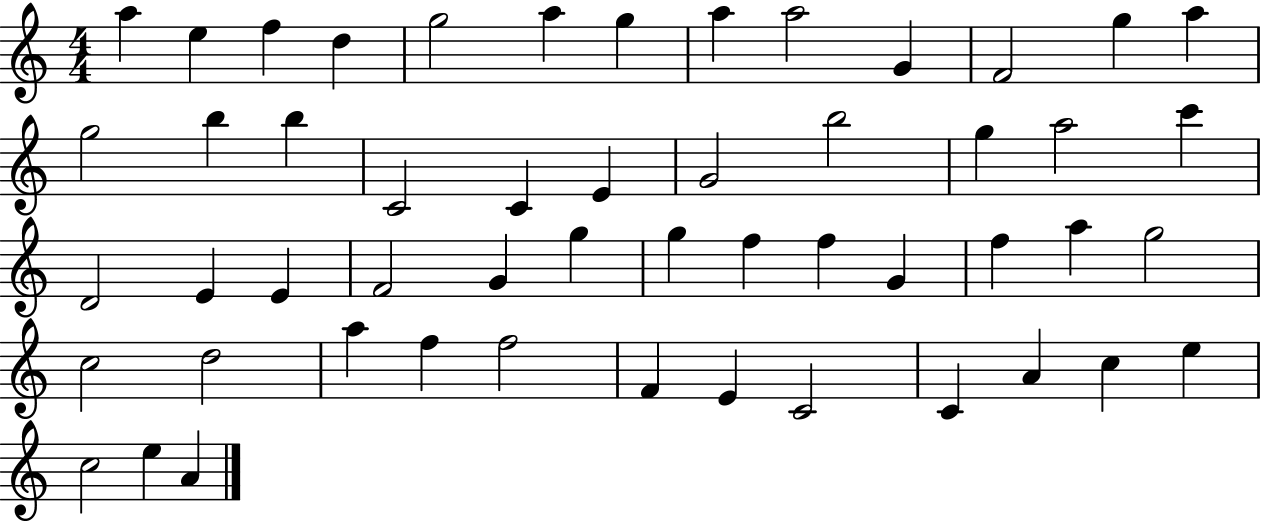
{
  \clef treble
  \numericTimeSignature
  \time 4/4
  \key c \major
  a''4 e''4 f''4 d''4 | g''2 a''4 g''4 | a''4 a''2 g'4 | f'2 g''4 a''4 | \break g''2 b''4 b''4 | c'2 c'4 e'4 | g'2 b''2 | g''4 a''2 c'''4 | \break d'2 e'4 e'4 | f'2 g'4 g''4 | g''4 f''4 f''4 g'4 | f''4 a''4 g''2 | \break c''2 d''2 | a''4 f''4 f''2 | f'4 e'4 c'2 | c'4 a'4 c''4 e''4 | \break c''2 e''4 a'4 | \bar "|."
}